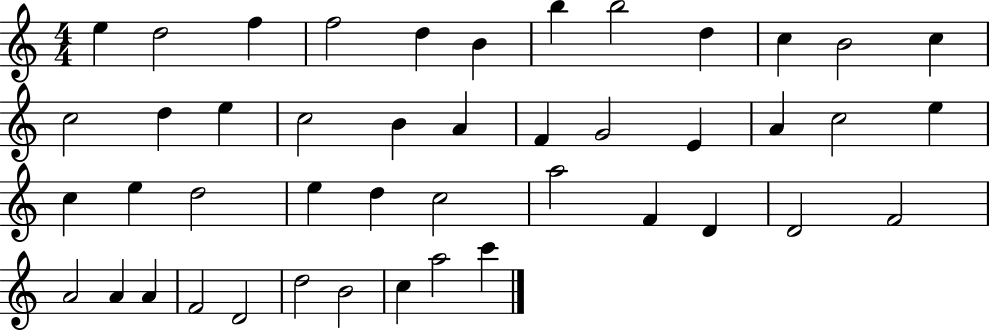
{
  \clef treble
  \numericTimeSignature
  \time 4/4
  \key c \major
  e''4 d''2 f''4 | f''2 d''4 b'4 | b''4 b''2 d''4 | c''4 b'2 c''4 | \break c''2 d''4 e''4 | c''2 b'4 a'4 | f'4 g'2 e'4 | a'4 c''2 e''4 | \break c''4 e''4 d''2 | e''4 d''4 c''2 | a''2 f'4 d'4 | d'2 f'2 | \break a'2 a'4 a'4 | f'2 d'2 | d''2 b'2 | c''4 a''2 c'''4 | \break \bar "|."
}